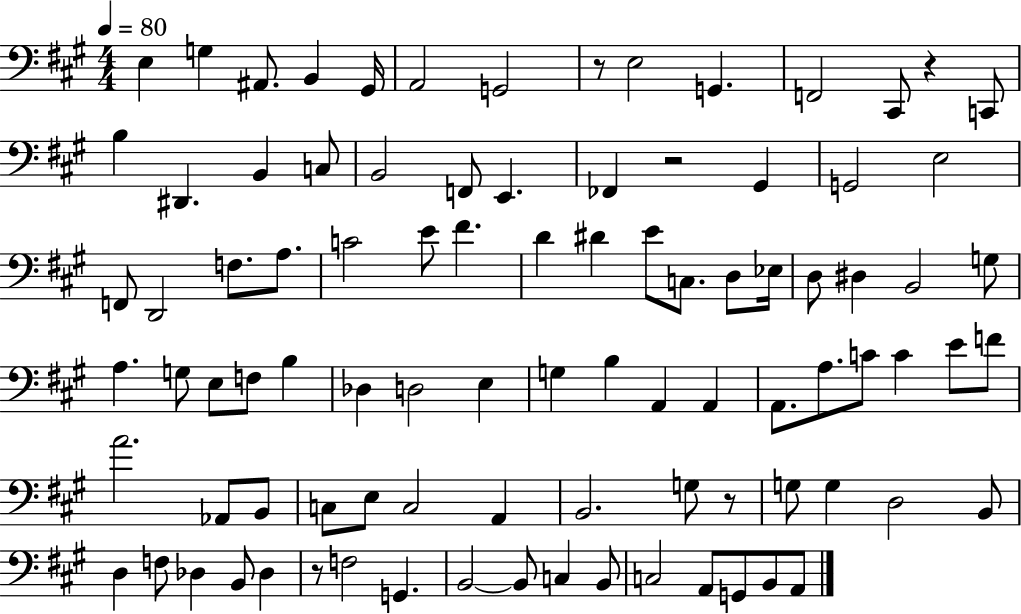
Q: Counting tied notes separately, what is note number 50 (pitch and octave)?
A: B3